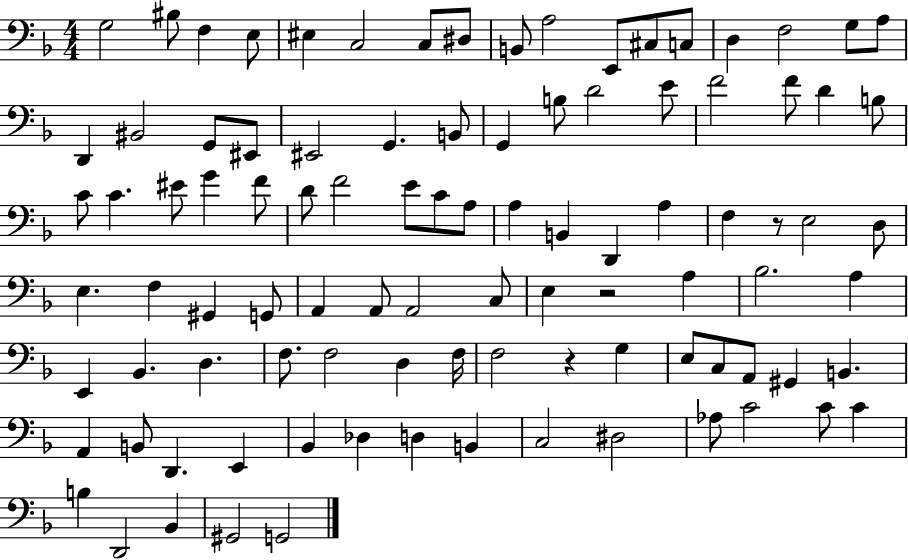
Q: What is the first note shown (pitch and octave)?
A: G3